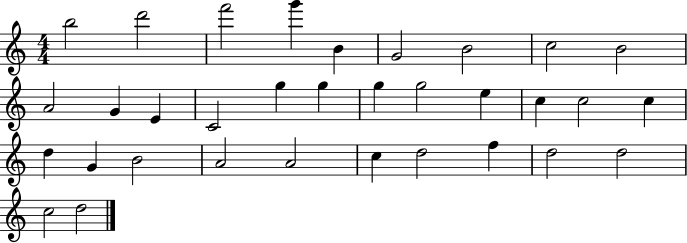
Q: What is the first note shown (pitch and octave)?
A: B5